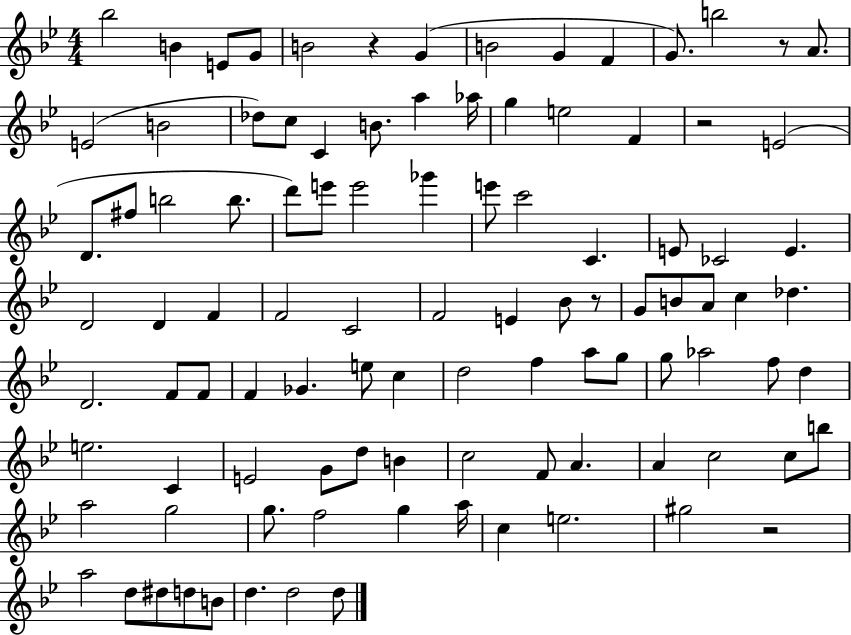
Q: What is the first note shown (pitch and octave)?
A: Bb5